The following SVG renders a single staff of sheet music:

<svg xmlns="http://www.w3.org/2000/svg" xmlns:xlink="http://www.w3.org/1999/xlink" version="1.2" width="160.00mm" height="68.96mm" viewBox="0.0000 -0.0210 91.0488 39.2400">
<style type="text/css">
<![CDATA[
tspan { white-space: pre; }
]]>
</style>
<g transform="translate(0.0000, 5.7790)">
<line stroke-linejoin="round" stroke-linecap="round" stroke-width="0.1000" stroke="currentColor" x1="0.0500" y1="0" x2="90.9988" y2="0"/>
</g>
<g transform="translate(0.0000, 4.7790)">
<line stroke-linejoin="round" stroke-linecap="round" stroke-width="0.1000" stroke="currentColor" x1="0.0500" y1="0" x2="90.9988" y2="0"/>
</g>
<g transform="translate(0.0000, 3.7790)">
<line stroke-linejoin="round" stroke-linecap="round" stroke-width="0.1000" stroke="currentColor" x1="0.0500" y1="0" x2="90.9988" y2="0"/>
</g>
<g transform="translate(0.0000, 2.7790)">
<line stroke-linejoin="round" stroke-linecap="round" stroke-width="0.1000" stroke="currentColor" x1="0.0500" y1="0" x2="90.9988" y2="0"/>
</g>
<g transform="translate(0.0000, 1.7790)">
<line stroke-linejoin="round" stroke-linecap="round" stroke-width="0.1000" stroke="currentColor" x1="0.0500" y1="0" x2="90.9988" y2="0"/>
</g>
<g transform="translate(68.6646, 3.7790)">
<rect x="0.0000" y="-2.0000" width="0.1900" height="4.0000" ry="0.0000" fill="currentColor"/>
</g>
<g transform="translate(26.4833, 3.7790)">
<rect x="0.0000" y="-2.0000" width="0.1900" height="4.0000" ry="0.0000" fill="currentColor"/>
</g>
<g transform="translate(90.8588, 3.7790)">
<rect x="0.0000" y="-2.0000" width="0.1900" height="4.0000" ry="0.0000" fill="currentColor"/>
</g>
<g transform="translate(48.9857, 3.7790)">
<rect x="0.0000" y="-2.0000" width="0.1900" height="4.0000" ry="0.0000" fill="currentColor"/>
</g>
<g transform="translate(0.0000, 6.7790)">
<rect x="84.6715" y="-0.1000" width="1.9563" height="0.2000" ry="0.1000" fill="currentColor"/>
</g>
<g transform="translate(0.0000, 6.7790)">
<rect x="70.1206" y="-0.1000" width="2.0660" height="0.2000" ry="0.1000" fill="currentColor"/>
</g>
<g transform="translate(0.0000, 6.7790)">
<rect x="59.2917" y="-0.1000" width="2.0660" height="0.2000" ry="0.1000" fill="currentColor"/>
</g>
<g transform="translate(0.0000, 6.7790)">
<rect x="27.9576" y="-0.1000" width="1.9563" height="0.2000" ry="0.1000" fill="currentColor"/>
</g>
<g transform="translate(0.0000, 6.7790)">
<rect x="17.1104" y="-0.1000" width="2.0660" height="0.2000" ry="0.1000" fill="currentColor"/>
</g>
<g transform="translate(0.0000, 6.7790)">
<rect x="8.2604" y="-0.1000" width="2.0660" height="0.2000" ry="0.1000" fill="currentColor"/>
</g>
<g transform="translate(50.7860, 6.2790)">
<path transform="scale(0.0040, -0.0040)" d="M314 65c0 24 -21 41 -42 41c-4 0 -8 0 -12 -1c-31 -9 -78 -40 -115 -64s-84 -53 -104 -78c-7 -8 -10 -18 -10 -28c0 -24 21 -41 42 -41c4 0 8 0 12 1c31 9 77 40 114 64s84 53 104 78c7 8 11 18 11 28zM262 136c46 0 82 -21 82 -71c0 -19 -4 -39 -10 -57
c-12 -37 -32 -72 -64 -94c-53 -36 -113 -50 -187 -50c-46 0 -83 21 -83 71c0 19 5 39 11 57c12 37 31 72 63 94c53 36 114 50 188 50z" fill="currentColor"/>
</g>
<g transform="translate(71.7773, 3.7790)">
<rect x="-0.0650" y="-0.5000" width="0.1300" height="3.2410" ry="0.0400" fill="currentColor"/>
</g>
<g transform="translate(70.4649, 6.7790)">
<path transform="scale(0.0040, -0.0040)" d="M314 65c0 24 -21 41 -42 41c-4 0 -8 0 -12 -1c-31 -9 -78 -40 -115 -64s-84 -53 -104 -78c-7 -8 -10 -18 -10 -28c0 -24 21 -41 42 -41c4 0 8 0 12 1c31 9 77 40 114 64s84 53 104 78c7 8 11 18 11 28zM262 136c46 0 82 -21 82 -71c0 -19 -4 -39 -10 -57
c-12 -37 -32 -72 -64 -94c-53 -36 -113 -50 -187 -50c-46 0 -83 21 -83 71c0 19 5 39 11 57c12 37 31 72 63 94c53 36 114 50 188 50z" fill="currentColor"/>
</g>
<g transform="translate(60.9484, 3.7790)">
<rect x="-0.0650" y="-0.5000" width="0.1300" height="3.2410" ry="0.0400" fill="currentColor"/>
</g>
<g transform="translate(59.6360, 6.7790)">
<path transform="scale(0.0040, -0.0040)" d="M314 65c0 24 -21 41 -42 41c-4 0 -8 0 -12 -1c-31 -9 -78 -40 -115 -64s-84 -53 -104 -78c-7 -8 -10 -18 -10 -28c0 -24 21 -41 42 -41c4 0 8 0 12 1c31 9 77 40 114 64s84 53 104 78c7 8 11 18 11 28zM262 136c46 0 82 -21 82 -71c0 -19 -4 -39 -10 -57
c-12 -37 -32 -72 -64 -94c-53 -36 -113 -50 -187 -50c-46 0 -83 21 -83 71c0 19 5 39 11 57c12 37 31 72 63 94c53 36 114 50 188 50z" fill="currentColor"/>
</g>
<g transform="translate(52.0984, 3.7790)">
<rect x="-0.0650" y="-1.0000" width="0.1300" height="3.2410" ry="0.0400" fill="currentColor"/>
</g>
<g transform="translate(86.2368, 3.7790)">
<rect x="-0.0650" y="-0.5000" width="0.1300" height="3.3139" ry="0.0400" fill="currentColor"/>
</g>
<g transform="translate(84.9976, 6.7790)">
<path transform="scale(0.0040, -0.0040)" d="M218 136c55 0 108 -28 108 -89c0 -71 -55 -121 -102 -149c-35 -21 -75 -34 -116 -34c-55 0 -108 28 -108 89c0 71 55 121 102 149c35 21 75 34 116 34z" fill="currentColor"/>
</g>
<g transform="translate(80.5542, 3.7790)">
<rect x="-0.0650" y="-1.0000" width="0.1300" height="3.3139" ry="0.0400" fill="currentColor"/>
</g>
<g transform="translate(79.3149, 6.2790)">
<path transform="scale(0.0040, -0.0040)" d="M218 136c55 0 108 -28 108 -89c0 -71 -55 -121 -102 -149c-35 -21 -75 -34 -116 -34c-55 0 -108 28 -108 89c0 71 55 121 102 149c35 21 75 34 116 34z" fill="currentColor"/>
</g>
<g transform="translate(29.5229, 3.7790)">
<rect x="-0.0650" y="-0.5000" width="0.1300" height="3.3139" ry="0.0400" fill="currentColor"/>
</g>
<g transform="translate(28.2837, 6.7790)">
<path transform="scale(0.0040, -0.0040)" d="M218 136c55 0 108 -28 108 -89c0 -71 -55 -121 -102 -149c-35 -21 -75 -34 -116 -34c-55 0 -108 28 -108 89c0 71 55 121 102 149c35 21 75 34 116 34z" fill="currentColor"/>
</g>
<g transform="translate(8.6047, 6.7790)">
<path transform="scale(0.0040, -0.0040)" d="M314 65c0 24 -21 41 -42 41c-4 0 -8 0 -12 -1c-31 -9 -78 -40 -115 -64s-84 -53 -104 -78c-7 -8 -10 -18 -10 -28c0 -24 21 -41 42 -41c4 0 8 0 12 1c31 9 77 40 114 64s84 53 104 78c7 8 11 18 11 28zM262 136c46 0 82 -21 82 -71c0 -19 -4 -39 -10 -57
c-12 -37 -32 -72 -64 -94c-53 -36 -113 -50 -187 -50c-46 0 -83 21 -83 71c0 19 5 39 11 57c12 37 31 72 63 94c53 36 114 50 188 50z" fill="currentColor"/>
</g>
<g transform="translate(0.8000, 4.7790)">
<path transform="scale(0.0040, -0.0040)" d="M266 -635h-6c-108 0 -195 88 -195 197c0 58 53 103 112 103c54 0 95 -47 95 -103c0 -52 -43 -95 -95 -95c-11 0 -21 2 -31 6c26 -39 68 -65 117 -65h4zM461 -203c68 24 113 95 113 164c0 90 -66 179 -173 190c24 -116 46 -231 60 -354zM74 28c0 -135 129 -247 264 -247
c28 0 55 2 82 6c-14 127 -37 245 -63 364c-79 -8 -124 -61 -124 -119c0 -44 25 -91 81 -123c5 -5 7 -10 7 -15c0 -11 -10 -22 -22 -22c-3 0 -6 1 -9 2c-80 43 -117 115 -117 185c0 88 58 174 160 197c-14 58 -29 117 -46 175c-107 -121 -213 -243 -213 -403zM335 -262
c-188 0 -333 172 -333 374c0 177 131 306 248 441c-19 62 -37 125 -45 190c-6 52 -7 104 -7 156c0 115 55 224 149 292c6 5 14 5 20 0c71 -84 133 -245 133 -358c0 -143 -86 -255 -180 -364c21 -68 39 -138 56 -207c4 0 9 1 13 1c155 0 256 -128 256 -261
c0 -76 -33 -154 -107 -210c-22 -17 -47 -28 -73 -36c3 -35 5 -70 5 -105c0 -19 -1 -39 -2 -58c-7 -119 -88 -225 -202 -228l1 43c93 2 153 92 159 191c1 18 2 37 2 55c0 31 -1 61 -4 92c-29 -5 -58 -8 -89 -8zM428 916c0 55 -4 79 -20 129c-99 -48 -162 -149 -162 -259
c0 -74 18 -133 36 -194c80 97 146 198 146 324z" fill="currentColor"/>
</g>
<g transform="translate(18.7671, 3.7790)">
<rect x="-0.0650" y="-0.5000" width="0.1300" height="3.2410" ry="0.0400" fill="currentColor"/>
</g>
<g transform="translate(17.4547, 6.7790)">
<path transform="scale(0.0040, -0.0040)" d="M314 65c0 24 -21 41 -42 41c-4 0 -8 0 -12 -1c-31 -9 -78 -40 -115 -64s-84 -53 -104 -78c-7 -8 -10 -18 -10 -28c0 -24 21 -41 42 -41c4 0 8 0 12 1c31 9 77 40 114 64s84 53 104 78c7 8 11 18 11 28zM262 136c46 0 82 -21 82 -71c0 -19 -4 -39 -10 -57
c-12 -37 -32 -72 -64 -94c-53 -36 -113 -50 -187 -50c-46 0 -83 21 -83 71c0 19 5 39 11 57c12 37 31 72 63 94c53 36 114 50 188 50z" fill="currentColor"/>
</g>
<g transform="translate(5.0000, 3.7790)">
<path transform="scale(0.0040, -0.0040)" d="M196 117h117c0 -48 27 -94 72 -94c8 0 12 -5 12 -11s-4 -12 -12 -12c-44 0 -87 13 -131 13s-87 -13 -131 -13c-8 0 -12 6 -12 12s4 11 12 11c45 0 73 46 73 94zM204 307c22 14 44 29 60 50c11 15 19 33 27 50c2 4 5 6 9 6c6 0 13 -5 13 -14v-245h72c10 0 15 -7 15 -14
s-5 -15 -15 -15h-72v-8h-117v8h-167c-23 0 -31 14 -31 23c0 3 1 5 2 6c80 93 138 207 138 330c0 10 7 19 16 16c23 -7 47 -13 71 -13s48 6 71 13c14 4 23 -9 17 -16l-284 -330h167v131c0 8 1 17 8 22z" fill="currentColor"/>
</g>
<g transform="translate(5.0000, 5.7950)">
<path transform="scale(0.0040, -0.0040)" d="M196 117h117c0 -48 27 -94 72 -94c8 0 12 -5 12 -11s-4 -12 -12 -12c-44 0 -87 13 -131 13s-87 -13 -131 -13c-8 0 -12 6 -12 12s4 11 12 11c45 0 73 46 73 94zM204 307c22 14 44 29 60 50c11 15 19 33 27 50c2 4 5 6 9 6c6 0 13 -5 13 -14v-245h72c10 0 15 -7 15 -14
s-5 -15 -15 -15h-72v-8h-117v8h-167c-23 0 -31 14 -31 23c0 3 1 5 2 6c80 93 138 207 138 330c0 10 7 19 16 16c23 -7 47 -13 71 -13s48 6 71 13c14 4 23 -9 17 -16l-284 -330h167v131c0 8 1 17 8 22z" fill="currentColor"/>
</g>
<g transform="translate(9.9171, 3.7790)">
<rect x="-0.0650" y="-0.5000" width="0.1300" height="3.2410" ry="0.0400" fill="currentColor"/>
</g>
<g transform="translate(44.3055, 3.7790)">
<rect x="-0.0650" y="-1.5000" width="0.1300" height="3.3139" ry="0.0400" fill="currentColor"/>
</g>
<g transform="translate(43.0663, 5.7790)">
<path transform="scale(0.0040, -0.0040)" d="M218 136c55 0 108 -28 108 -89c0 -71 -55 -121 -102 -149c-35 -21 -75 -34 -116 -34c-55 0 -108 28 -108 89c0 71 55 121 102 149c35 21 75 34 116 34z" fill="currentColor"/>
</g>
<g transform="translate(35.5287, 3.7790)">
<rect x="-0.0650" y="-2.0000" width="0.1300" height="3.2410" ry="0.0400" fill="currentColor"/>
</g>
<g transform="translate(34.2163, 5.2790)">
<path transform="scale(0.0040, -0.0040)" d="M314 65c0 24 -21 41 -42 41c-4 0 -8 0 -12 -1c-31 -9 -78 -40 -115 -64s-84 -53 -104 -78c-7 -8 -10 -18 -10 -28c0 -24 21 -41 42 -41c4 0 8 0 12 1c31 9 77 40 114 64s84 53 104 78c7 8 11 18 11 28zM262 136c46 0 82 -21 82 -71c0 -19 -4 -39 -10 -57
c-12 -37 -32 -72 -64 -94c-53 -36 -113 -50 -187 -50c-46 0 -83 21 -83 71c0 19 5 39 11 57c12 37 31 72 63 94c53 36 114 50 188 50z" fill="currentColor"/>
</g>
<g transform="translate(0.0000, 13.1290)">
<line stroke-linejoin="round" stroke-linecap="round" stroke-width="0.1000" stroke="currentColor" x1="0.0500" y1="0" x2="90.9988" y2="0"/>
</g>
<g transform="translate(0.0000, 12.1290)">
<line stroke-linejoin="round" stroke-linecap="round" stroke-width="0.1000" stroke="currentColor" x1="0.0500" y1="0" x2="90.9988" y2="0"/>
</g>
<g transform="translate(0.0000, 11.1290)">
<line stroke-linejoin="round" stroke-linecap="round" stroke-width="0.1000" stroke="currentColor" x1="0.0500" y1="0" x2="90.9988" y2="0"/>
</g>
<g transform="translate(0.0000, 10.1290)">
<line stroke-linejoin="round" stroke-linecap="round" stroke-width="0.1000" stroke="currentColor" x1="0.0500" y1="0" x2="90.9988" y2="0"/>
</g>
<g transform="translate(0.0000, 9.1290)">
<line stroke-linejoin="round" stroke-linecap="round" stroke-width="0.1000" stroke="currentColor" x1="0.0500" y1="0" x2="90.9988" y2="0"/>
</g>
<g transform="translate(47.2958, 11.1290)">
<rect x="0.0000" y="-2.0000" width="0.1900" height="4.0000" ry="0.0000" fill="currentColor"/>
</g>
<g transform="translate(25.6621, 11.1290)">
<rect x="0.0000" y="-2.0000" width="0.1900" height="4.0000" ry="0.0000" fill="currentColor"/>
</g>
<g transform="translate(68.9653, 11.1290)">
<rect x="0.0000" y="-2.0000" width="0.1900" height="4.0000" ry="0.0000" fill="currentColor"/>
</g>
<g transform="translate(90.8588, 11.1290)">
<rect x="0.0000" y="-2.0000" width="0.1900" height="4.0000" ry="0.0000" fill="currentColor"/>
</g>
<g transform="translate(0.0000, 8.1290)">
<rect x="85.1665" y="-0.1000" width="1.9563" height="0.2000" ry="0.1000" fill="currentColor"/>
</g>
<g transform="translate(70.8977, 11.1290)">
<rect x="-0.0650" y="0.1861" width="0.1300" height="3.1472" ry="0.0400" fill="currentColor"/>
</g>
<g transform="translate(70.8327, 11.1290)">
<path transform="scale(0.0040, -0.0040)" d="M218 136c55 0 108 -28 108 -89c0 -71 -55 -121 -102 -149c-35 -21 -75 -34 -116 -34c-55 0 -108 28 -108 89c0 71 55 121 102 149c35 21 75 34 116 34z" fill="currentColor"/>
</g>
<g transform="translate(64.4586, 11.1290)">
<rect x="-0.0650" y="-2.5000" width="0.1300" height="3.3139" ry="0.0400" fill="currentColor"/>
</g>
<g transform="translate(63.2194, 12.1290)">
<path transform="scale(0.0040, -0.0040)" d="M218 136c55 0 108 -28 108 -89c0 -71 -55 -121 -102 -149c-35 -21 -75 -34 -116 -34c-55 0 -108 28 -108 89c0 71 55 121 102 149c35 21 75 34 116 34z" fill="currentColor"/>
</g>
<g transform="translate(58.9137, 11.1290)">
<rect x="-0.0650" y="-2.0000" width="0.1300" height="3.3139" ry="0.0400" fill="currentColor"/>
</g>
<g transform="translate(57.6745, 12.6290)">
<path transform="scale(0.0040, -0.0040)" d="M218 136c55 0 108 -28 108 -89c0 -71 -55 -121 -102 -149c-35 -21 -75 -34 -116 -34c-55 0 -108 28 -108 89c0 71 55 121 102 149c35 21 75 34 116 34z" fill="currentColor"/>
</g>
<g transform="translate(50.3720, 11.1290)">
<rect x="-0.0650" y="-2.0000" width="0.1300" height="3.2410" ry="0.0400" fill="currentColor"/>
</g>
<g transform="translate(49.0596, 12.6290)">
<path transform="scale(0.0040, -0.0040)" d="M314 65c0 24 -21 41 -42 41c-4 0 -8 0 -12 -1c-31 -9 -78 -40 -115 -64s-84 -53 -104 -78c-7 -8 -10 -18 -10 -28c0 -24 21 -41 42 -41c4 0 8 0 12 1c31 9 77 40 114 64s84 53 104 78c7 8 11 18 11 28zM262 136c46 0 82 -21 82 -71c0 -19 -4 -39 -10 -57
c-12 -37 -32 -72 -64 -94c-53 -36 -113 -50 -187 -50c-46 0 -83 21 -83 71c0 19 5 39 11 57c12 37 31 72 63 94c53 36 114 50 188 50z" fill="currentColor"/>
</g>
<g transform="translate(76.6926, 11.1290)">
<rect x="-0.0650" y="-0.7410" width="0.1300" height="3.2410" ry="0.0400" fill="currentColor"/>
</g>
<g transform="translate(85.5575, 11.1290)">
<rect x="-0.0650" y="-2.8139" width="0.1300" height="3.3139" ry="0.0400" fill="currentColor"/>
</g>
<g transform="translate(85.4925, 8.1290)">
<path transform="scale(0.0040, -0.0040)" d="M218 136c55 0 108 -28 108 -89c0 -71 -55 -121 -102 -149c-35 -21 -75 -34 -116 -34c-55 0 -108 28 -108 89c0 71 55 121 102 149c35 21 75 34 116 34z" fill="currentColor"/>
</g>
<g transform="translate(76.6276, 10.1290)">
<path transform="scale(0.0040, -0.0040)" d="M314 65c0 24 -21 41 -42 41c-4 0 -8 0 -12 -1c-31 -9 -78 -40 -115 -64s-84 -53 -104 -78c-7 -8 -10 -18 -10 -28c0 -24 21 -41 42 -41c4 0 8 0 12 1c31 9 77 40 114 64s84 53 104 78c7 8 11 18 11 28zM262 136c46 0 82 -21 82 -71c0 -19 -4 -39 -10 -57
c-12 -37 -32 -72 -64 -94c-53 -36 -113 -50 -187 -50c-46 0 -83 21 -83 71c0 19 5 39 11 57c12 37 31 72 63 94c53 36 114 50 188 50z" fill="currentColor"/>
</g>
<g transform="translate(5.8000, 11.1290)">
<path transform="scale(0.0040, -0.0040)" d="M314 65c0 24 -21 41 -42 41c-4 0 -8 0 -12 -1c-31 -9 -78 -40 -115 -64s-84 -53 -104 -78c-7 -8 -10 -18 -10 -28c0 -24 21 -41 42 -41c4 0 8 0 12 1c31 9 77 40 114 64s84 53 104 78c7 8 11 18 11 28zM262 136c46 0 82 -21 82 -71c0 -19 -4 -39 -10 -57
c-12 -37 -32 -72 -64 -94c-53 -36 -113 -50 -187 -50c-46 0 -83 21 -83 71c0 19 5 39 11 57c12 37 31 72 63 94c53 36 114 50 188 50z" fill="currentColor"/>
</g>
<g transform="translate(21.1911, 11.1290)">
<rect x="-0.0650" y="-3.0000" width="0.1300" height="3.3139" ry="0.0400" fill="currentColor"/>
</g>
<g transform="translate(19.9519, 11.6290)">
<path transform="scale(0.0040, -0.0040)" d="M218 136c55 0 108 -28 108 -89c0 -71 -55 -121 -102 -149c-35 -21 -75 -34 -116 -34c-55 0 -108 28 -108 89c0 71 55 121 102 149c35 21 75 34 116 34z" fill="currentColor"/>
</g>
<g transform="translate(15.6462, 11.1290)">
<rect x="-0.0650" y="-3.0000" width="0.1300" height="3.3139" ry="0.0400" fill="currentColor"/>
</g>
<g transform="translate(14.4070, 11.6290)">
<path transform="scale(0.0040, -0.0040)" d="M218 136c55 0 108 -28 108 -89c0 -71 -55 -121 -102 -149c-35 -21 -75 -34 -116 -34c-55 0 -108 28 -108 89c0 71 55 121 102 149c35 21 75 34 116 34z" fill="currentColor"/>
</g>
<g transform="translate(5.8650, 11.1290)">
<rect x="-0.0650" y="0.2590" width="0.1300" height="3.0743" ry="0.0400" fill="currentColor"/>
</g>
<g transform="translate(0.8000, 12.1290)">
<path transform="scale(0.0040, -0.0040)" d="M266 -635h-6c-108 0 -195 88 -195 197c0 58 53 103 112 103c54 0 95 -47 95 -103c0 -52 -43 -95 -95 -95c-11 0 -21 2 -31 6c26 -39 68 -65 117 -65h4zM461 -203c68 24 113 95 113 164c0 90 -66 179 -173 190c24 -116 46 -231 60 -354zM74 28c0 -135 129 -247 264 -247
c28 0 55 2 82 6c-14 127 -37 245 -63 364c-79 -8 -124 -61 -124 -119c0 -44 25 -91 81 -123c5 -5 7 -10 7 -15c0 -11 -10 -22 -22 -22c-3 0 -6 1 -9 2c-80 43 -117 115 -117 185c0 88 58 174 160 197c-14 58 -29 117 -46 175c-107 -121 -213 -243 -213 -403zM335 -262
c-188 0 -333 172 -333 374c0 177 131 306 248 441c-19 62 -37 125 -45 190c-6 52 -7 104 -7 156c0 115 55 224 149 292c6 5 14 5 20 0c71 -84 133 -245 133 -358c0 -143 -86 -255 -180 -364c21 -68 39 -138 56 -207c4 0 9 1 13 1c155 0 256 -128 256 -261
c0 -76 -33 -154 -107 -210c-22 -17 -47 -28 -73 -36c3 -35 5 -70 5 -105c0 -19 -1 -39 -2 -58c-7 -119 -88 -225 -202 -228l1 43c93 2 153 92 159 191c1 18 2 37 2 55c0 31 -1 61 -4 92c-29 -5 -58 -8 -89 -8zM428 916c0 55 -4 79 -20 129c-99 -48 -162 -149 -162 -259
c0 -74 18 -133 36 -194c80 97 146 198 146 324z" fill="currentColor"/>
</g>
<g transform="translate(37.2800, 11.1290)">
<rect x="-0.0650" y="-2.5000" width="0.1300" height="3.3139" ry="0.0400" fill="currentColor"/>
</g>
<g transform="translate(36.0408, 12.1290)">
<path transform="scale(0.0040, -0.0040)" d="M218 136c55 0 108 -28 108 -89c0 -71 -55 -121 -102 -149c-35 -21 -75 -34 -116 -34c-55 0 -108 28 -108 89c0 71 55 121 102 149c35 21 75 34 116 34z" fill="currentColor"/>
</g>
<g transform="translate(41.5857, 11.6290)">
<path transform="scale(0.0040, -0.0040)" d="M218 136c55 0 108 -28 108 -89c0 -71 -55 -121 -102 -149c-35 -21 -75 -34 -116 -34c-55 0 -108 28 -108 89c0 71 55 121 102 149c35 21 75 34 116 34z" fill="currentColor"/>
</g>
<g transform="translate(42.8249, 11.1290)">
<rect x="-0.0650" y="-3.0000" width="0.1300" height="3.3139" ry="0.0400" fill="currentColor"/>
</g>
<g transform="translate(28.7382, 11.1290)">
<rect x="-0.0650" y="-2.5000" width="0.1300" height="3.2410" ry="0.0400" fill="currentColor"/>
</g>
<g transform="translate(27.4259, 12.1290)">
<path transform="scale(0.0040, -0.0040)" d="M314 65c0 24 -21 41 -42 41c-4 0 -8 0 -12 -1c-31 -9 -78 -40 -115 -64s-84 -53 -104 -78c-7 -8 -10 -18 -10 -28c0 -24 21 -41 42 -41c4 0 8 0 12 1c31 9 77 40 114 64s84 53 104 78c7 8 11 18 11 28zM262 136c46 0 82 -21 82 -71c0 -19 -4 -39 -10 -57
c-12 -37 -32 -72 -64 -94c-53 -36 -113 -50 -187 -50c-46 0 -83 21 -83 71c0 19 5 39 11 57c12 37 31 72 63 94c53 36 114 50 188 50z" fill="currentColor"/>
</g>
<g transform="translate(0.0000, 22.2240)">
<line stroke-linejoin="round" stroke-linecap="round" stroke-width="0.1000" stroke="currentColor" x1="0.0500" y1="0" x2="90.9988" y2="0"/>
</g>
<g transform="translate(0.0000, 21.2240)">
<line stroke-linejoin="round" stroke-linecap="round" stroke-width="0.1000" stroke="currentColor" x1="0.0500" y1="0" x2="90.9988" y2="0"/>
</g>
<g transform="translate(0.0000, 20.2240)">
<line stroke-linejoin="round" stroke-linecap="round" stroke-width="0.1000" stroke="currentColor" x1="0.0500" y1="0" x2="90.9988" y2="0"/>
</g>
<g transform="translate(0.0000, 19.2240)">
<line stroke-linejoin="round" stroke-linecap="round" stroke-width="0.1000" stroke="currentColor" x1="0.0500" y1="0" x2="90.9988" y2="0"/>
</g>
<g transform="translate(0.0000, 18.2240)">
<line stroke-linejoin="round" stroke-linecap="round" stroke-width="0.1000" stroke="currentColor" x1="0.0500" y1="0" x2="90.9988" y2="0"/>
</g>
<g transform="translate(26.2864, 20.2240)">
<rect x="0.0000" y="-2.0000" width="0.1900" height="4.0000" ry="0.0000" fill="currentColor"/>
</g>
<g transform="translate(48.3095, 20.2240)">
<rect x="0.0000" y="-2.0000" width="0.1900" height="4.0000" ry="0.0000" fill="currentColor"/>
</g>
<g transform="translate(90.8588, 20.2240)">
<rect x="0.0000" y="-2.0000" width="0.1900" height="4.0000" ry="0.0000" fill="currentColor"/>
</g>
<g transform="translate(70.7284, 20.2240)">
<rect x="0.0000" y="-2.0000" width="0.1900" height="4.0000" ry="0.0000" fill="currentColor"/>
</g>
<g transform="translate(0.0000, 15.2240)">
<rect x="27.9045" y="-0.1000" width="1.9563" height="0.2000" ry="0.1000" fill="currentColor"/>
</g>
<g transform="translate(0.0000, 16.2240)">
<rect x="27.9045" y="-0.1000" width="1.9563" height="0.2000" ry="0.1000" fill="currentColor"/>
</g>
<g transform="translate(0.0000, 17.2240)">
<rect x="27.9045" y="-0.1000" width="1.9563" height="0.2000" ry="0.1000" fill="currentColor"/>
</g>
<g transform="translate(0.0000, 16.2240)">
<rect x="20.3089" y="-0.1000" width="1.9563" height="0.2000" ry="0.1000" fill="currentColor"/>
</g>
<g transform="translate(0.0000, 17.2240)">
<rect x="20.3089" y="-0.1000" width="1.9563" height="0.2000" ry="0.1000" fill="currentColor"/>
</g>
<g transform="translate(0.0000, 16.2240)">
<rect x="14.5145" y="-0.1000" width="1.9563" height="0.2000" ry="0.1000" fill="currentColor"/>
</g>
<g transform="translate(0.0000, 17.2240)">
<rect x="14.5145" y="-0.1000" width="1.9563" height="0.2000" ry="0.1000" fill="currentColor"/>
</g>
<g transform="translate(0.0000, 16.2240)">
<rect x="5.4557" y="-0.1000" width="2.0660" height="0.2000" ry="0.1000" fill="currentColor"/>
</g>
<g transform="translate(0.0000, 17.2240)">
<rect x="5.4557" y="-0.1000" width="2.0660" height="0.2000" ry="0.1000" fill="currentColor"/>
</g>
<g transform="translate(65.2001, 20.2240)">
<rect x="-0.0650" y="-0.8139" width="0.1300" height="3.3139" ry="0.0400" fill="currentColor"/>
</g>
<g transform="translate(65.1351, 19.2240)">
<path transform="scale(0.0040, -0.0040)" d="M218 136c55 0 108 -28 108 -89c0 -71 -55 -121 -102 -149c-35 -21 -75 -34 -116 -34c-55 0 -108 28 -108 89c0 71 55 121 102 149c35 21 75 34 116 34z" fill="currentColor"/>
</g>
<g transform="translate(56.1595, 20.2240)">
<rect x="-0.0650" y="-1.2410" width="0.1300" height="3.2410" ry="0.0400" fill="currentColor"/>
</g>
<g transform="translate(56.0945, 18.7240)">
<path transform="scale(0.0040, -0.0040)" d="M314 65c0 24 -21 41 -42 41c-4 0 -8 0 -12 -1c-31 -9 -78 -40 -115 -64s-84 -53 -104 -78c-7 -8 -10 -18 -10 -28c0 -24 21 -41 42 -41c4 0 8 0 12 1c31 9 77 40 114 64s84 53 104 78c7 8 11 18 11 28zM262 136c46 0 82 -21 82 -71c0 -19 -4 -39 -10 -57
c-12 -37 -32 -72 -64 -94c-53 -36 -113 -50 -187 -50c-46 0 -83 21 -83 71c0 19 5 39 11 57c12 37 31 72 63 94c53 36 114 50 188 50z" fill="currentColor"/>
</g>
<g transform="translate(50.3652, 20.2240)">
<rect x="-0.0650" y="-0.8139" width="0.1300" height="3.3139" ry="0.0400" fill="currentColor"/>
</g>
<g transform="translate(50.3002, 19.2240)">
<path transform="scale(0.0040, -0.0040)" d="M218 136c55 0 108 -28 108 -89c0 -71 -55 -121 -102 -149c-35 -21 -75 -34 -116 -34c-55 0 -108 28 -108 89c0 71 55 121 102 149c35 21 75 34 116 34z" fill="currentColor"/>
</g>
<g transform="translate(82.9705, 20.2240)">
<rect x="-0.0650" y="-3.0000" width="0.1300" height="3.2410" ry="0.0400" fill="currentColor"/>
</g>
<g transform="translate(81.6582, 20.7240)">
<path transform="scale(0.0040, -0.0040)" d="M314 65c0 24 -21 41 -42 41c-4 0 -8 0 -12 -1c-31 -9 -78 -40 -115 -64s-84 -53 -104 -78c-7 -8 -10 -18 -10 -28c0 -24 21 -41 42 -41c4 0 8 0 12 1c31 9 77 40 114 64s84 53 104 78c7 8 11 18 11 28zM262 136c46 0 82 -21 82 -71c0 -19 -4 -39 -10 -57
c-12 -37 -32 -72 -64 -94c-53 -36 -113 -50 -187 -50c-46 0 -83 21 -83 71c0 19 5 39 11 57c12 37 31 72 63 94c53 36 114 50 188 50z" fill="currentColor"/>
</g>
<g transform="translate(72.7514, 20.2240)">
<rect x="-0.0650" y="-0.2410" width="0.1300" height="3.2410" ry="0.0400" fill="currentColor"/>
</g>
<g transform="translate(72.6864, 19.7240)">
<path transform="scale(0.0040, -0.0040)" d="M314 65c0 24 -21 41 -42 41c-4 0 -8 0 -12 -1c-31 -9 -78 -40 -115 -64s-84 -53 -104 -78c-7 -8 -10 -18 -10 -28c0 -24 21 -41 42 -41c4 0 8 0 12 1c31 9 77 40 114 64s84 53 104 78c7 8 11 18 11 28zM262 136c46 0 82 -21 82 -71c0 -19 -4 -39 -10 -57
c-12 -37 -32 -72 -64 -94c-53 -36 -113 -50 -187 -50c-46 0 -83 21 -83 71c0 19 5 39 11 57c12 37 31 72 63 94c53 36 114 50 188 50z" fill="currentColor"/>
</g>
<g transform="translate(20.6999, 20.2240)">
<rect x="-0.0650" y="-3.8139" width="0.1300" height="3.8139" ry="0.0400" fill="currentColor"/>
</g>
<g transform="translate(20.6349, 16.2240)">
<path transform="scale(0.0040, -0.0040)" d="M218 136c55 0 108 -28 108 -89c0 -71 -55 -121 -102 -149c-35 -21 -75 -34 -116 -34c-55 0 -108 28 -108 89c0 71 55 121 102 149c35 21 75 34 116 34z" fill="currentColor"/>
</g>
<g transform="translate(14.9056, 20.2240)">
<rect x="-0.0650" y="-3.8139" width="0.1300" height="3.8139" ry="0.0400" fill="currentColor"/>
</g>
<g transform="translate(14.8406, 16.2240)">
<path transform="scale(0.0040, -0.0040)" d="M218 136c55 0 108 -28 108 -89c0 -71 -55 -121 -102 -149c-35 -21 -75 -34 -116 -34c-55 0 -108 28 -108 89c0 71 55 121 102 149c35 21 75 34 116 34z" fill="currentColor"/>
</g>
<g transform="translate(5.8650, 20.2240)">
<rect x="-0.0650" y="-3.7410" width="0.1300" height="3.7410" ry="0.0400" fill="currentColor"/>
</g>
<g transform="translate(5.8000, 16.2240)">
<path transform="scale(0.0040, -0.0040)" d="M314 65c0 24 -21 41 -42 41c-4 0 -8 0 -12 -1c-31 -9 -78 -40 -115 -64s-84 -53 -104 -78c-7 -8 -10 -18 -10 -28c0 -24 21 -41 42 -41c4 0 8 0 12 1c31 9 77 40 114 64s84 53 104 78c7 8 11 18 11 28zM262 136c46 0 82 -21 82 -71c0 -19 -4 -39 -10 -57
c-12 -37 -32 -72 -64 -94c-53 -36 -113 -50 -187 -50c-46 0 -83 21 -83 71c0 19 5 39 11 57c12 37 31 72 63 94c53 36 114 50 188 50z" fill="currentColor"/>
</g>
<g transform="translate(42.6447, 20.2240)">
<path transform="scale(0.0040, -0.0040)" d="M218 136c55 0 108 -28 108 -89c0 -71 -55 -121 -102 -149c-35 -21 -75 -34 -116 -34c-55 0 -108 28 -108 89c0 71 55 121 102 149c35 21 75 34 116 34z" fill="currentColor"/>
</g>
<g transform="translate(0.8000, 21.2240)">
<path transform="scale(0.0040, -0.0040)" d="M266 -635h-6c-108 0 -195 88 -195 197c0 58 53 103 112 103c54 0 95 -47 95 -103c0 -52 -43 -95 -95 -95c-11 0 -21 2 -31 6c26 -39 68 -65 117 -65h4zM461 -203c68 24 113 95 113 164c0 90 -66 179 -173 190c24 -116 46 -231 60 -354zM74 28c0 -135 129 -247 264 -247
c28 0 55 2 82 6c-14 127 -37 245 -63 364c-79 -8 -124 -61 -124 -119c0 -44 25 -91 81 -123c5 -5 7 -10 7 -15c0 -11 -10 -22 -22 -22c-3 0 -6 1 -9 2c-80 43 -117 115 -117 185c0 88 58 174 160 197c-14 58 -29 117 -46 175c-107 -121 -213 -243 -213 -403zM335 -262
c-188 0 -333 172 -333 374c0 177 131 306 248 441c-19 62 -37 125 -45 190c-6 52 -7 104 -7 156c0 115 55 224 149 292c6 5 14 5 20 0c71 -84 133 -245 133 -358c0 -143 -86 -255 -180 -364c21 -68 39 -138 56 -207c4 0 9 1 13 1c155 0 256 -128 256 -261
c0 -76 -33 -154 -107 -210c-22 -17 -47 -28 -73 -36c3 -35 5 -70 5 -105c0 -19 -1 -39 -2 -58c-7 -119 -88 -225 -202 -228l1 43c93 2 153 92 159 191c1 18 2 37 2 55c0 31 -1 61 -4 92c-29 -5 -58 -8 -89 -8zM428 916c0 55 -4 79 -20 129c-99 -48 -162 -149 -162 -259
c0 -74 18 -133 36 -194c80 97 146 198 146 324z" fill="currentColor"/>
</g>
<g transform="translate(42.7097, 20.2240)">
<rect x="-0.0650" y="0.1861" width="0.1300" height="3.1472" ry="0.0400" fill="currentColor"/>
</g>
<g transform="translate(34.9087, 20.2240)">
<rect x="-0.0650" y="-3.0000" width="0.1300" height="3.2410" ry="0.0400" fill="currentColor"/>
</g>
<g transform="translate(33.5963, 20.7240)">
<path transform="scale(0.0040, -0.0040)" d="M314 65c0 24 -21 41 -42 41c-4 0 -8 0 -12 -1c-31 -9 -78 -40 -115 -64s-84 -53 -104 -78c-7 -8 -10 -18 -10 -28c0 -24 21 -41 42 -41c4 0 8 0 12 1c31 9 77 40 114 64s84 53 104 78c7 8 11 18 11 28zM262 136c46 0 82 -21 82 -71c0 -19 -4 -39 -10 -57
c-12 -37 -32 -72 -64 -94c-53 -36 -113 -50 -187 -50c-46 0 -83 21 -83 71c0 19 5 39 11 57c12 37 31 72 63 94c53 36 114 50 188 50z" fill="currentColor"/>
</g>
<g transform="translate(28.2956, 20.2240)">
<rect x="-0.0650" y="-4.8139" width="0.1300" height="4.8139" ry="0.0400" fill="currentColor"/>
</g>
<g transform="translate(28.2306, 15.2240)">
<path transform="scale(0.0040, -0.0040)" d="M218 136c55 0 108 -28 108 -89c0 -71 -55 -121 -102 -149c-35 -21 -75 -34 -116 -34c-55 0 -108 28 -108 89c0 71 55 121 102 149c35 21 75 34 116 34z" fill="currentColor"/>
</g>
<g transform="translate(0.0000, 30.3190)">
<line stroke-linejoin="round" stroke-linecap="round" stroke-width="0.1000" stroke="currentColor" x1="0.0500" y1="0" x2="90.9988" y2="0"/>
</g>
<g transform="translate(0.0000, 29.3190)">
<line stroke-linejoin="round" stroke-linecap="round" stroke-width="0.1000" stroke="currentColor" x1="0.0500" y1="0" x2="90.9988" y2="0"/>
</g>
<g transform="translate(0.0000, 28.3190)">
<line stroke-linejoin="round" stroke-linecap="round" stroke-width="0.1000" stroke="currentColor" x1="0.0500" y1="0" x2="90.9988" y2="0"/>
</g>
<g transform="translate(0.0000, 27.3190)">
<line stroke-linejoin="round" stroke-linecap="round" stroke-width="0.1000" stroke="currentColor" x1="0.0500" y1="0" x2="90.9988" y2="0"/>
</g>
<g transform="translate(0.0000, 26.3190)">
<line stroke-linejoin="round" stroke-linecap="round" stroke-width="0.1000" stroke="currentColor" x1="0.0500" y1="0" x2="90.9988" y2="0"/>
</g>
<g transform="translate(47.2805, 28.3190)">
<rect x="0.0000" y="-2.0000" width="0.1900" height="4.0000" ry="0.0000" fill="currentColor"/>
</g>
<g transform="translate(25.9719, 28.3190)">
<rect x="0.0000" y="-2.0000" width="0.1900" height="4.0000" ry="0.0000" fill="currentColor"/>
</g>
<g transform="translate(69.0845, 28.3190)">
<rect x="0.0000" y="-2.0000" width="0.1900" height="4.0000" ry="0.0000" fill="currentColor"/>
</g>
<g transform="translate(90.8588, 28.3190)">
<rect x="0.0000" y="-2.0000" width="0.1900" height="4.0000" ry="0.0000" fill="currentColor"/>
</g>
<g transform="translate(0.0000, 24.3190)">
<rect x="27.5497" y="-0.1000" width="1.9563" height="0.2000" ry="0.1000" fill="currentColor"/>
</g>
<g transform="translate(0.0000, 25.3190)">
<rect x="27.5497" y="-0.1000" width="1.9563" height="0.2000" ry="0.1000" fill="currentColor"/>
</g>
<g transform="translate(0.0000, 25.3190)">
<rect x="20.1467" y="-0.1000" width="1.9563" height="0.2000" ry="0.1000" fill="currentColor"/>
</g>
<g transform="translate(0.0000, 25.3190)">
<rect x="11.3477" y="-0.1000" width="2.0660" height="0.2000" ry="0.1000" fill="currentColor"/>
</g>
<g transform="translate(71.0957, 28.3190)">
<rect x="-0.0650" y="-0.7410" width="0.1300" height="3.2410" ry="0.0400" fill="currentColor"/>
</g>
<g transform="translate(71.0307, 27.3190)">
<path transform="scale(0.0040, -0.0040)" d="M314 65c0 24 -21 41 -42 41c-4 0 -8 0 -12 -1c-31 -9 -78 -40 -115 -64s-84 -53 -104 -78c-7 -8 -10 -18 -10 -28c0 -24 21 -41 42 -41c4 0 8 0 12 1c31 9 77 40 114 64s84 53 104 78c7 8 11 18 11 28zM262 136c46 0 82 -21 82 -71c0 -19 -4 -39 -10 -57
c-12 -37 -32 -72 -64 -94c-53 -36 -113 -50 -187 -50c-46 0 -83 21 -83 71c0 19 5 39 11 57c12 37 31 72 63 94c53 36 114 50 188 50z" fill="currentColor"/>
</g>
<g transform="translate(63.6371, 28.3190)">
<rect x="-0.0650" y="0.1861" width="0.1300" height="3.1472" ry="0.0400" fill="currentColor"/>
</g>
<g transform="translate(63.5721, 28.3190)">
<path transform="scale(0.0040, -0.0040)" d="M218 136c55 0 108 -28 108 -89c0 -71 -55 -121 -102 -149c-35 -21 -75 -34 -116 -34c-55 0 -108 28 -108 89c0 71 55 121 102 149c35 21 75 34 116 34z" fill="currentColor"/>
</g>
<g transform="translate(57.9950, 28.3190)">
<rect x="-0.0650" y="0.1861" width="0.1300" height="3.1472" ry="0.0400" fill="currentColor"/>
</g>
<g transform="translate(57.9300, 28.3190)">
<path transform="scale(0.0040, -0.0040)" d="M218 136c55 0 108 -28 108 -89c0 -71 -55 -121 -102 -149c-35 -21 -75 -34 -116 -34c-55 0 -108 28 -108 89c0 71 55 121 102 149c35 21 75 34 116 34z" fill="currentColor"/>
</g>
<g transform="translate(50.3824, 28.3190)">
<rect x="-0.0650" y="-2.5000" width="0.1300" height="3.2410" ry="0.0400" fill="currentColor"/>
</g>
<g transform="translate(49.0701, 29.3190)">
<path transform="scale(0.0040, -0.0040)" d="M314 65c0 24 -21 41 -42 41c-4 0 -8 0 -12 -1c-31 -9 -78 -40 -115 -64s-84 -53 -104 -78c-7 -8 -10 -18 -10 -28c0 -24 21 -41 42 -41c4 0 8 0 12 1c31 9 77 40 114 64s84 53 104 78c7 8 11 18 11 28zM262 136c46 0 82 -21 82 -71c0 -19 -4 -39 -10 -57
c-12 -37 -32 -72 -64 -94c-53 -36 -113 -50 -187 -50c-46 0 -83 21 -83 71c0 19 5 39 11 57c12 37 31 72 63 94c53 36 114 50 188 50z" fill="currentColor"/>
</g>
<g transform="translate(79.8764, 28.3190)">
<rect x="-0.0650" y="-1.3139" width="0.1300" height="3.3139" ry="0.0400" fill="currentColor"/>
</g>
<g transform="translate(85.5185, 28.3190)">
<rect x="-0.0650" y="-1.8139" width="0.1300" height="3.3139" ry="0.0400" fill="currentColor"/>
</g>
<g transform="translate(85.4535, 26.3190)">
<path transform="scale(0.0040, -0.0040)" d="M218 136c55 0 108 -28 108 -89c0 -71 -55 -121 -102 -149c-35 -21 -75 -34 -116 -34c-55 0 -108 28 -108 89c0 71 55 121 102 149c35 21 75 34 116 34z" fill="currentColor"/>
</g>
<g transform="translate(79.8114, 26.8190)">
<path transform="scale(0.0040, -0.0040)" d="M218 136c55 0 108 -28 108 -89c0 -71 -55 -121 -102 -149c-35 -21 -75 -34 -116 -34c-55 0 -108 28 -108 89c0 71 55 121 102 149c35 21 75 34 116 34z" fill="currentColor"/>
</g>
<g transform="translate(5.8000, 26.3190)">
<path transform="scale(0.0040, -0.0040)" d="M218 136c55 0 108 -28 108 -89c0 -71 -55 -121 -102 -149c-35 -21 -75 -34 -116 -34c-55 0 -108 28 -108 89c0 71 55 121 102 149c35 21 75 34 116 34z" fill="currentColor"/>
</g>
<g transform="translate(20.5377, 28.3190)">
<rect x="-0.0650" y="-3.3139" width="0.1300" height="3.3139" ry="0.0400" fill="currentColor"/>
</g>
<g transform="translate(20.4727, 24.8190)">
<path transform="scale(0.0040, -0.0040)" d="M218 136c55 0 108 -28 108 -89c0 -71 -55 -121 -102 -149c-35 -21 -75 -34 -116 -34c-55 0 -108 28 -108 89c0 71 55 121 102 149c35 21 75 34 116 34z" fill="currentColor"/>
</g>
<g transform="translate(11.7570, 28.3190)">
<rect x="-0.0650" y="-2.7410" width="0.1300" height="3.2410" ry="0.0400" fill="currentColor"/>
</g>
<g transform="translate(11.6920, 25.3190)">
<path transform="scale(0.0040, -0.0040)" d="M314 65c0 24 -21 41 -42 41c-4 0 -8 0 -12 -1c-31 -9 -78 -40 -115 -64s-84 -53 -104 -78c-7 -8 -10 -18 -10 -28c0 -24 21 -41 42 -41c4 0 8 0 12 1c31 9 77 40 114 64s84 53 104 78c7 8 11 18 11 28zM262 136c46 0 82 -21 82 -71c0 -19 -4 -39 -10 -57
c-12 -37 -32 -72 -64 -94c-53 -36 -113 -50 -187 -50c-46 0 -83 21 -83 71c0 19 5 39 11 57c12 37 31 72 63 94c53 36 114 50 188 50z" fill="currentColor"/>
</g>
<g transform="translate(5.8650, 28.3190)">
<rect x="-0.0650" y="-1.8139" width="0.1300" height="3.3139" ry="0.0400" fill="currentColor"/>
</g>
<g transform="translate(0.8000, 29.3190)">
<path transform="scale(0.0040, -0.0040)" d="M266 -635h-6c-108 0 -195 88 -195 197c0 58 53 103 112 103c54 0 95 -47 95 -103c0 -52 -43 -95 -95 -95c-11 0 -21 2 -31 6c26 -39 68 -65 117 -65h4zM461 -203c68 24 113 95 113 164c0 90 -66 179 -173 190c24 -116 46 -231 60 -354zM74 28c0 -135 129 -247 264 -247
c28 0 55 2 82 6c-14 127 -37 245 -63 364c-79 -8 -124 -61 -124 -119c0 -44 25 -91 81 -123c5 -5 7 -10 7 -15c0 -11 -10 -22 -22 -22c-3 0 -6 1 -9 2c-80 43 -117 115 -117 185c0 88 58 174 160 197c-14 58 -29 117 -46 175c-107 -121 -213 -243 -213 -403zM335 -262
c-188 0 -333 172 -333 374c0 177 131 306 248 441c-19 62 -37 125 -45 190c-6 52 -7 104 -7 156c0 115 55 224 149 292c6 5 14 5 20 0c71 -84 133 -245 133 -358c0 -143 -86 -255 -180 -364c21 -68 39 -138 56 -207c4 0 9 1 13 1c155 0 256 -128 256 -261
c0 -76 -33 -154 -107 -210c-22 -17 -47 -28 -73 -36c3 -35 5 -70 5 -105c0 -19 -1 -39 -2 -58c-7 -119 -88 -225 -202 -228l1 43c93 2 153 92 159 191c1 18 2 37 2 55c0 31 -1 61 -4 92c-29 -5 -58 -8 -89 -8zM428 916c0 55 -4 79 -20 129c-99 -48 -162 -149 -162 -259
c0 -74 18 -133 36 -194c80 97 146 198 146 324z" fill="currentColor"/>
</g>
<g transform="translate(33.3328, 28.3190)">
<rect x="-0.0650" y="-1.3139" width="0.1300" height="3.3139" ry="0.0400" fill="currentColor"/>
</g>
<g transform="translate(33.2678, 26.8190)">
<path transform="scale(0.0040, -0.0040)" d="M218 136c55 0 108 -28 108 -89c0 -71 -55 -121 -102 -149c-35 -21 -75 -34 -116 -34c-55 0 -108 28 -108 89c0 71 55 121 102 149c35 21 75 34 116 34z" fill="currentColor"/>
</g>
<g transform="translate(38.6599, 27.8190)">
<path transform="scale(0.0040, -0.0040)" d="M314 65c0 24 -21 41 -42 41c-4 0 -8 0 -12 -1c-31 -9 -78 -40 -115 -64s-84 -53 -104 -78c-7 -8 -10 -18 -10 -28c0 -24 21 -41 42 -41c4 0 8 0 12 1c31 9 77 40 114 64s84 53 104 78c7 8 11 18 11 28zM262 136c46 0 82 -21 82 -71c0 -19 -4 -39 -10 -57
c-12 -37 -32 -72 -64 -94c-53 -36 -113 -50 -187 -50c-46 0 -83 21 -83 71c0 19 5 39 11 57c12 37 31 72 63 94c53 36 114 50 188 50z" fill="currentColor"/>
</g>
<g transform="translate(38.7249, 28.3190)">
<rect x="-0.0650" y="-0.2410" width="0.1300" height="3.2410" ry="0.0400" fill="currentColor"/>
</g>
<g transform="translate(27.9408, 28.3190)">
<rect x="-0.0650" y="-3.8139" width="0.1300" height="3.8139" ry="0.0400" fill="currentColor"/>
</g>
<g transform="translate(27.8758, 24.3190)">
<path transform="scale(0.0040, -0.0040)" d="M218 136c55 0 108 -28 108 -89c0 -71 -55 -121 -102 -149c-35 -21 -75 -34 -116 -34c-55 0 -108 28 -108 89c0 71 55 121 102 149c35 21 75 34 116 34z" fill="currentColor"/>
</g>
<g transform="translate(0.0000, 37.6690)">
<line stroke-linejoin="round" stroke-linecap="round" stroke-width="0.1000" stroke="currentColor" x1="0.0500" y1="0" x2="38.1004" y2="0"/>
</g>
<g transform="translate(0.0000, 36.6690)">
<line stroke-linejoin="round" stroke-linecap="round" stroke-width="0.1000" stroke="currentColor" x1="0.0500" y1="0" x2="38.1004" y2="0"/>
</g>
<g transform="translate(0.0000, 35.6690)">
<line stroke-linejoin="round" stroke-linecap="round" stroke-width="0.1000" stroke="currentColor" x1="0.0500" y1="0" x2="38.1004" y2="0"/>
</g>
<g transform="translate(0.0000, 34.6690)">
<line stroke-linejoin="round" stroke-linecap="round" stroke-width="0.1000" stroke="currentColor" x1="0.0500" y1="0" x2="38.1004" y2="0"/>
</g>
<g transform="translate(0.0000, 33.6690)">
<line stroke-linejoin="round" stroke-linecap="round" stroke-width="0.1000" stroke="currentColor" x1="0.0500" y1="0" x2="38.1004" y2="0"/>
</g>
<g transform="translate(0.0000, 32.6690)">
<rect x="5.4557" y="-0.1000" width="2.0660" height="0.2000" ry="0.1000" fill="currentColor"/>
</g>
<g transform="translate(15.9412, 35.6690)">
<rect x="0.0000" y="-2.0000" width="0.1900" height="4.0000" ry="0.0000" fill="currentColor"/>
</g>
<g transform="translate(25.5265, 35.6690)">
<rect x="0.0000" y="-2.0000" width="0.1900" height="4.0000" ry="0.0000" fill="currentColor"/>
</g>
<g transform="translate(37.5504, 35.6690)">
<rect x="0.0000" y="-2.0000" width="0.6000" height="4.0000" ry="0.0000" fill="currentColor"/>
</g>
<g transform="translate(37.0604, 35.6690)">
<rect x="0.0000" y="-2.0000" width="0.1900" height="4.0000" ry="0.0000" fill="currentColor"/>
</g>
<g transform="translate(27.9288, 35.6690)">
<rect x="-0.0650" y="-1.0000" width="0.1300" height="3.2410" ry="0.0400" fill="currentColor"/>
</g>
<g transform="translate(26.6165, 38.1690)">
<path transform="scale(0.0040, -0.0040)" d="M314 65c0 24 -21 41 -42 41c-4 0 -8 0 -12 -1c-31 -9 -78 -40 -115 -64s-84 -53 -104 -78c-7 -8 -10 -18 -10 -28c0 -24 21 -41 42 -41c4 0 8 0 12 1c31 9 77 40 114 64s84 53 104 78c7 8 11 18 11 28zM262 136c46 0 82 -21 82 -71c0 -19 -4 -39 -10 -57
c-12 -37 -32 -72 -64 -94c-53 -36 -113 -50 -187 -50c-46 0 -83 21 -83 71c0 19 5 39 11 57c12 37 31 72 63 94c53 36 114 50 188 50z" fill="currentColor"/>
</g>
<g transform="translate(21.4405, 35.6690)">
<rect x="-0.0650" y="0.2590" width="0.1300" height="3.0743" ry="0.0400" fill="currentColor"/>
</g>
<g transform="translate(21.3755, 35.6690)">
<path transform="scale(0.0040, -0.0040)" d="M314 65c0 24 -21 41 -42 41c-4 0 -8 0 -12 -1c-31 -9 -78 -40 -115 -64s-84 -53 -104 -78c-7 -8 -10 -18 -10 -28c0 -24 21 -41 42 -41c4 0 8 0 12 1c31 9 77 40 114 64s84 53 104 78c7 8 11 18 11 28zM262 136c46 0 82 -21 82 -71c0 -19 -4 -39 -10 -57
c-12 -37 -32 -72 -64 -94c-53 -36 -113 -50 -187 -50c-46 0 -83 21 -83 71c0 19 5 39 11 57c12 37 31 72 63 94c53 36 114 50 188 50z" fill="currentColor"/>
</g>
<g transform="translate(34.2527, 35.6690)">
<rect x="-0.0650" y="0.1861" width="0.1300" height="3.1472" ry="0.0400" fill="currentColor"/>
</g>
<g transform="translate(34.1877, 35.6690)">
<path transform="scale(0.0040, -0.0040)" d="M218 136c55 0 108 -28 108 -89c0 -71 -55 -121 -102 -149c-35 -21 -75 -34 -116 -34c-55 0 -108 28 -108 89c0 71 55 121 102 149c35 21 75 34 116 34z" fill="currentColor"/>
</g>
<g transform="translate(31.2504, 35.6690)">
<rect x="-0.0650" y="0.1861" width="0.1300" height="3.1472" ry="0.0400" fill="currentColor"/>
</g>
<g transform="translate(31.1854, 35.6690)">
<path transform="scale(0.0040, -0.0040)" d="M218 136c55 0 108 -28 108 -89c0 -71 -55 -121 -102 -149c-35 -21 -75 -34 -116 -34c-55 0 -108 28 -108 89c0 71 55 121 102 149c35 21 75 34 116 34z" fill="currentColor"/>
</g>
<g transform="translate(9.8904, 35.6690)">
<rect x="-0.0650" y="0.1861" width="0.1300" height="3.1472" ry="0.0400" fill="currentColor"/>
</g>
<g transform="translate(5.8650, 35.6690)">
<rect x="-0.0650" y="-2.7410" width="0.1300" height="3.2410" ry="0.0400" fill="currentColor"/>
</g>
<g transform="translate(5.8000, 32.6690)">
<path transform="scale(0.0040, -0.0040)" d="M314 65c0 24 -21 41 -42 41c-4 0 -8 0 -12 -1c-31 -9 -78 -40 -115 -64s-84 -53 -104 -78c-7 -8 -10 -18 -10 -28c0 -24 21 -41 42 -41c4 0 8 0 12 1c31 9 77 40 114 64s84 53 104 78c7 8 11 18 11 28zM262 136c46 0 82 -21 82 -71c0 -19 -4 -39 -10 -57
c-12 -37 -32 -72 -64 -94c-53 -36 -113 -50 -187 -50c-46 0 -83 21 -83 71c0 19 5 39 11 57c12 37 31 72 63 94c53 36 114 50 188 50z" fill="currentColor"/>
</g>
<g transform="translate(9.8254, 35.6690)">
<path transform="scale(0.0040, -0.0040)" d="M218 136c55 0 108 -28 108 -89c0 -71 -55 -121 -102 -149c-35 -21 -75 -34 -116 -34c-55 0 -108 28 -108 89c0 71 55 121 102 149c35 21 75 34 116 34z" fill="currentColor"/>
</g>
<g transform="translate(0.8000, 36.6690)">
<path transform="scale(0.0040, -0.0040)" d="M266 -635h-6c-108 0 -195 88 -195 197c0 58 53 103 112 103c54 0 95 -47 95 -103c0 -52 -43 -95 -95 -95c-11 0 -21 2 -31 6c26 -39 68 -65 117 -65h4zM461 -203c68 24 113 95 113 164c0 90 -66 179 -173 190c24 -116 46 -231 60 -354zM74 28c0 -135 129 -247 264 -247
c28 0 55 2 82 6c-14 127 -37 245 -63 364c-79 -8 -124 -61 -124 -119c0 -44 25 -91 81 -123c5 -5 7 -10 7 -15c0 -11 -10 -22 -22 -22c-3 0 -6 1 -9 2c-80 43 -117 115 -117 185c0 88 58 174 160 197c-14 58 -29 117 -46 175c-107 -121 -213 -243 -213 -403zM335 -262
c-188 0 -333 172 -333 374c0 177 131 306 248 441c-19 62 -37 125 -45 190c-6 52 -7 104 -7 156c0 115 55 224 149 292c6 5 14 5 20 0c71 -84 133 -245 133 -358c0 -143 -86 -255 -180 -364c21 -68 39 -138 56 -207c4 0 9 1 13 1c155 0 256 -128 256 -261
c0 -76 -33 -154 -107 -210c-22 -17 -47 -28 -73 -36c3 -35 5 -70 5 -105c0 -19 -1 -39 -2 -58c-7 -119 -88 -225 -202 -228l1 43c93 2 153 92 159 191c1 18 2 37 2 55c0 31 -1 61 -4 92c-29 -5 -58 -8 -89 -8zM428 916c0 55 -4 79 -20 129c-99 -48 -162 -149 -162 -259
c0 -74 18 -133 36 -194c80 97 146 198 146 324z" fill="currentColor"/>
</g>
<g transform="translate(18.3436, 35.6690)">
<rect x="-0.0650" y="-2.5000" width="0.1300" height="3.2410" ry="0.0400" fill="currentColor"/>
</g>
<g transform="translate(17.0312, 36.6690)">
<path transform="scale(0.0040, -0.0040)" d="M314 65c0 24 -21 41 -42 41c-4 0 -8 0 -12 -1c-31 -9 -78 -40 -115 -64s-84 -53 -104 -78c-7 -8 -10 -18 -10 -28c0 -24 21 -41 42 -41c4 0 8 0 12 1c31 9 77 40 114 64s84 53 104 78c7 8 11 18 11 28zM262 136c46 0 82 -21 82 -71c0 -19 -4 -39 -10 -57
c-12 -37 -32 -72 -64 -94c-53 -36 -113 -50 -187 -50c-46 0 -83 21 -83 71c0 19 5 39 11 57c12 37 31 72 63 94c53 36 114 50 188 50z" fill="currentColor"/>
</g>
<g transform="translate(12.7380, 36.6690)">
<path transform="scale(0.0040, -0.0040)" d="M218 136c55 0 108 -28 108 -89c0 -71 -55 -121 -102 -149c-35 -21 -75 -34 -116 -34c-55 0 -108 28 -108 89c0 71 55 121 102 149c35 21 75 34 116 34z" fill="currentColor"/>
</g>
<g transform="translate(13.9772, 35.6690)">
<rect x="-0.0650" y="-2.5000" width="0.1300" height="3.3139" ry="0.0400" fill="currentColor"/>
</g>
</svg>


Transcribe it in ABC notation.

X:1
T:
M:4/4
L:1/8
K:C
C4 C4 | C2 F4 E2 | D4 C4 | C4 D2 C2 |
B4 A2 A2 | G4 G2 A2 | F4 F2 G2 | B2 d4 a2 |
c'4 c'2 c'2 | e'2 A4 B2 | d2 e4 d2 | c4 A4 |
f2 a4 b2 | c'2 e2 c4 | G4 B2 B2 | d4 e2 f2 |
a4 B2 G2 | G4 B4 | D4 B2 B2 |]